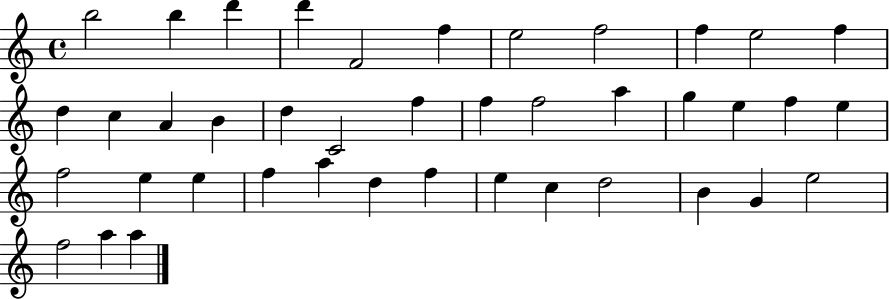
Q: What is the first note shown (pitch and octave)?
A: B5